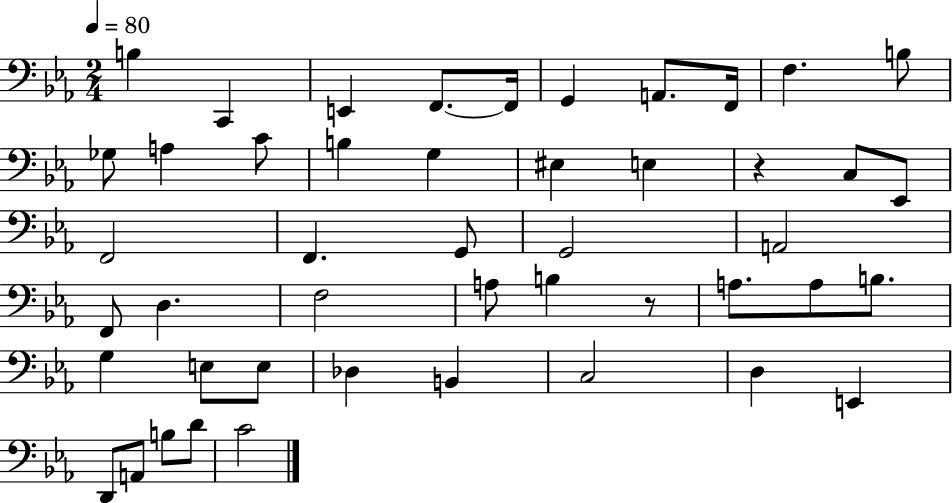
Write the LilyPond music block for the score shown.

{
  \clef bass
  \numericTimeSignature
  \time 2/4
  \key ees \major
  \tempo 4 = 80
  b4 c,4 | e,4 f,8.~ f,16 | g,4 a,8. f,16 | f4. b8 | \break ges8 a4 c'8 | b4 g4 | eis4 e4 | r4 c8 ees,8 | \break f,2 | f,4. g,8 | g,2 | a,2 | \break f,8 d4. | f2 | a8 b4 r8 | a8. a8 b8. | \break g4 e8 e8 | des4 b,4 | c2 | d4 e,4 | \break d,8 a,8 b8 d'8 | c'2 | \bar "|."
}